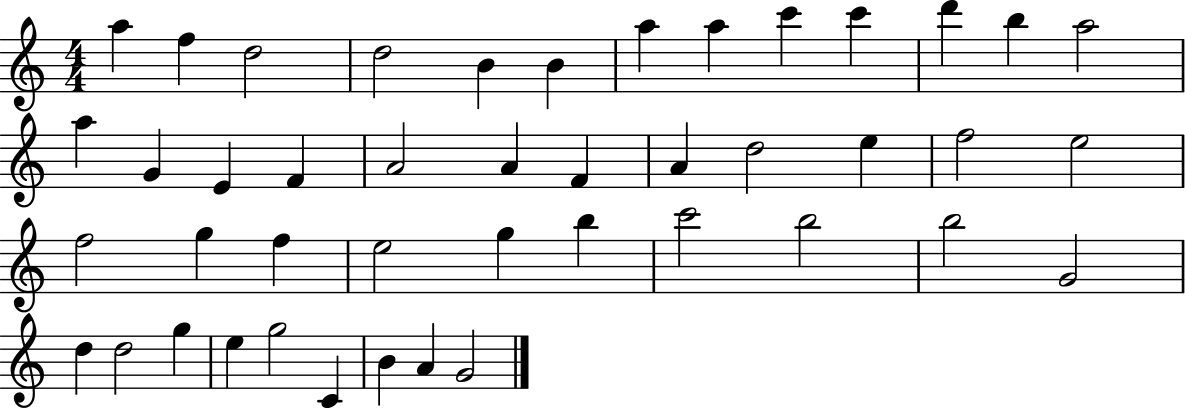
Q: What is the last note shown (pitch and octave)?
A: G4